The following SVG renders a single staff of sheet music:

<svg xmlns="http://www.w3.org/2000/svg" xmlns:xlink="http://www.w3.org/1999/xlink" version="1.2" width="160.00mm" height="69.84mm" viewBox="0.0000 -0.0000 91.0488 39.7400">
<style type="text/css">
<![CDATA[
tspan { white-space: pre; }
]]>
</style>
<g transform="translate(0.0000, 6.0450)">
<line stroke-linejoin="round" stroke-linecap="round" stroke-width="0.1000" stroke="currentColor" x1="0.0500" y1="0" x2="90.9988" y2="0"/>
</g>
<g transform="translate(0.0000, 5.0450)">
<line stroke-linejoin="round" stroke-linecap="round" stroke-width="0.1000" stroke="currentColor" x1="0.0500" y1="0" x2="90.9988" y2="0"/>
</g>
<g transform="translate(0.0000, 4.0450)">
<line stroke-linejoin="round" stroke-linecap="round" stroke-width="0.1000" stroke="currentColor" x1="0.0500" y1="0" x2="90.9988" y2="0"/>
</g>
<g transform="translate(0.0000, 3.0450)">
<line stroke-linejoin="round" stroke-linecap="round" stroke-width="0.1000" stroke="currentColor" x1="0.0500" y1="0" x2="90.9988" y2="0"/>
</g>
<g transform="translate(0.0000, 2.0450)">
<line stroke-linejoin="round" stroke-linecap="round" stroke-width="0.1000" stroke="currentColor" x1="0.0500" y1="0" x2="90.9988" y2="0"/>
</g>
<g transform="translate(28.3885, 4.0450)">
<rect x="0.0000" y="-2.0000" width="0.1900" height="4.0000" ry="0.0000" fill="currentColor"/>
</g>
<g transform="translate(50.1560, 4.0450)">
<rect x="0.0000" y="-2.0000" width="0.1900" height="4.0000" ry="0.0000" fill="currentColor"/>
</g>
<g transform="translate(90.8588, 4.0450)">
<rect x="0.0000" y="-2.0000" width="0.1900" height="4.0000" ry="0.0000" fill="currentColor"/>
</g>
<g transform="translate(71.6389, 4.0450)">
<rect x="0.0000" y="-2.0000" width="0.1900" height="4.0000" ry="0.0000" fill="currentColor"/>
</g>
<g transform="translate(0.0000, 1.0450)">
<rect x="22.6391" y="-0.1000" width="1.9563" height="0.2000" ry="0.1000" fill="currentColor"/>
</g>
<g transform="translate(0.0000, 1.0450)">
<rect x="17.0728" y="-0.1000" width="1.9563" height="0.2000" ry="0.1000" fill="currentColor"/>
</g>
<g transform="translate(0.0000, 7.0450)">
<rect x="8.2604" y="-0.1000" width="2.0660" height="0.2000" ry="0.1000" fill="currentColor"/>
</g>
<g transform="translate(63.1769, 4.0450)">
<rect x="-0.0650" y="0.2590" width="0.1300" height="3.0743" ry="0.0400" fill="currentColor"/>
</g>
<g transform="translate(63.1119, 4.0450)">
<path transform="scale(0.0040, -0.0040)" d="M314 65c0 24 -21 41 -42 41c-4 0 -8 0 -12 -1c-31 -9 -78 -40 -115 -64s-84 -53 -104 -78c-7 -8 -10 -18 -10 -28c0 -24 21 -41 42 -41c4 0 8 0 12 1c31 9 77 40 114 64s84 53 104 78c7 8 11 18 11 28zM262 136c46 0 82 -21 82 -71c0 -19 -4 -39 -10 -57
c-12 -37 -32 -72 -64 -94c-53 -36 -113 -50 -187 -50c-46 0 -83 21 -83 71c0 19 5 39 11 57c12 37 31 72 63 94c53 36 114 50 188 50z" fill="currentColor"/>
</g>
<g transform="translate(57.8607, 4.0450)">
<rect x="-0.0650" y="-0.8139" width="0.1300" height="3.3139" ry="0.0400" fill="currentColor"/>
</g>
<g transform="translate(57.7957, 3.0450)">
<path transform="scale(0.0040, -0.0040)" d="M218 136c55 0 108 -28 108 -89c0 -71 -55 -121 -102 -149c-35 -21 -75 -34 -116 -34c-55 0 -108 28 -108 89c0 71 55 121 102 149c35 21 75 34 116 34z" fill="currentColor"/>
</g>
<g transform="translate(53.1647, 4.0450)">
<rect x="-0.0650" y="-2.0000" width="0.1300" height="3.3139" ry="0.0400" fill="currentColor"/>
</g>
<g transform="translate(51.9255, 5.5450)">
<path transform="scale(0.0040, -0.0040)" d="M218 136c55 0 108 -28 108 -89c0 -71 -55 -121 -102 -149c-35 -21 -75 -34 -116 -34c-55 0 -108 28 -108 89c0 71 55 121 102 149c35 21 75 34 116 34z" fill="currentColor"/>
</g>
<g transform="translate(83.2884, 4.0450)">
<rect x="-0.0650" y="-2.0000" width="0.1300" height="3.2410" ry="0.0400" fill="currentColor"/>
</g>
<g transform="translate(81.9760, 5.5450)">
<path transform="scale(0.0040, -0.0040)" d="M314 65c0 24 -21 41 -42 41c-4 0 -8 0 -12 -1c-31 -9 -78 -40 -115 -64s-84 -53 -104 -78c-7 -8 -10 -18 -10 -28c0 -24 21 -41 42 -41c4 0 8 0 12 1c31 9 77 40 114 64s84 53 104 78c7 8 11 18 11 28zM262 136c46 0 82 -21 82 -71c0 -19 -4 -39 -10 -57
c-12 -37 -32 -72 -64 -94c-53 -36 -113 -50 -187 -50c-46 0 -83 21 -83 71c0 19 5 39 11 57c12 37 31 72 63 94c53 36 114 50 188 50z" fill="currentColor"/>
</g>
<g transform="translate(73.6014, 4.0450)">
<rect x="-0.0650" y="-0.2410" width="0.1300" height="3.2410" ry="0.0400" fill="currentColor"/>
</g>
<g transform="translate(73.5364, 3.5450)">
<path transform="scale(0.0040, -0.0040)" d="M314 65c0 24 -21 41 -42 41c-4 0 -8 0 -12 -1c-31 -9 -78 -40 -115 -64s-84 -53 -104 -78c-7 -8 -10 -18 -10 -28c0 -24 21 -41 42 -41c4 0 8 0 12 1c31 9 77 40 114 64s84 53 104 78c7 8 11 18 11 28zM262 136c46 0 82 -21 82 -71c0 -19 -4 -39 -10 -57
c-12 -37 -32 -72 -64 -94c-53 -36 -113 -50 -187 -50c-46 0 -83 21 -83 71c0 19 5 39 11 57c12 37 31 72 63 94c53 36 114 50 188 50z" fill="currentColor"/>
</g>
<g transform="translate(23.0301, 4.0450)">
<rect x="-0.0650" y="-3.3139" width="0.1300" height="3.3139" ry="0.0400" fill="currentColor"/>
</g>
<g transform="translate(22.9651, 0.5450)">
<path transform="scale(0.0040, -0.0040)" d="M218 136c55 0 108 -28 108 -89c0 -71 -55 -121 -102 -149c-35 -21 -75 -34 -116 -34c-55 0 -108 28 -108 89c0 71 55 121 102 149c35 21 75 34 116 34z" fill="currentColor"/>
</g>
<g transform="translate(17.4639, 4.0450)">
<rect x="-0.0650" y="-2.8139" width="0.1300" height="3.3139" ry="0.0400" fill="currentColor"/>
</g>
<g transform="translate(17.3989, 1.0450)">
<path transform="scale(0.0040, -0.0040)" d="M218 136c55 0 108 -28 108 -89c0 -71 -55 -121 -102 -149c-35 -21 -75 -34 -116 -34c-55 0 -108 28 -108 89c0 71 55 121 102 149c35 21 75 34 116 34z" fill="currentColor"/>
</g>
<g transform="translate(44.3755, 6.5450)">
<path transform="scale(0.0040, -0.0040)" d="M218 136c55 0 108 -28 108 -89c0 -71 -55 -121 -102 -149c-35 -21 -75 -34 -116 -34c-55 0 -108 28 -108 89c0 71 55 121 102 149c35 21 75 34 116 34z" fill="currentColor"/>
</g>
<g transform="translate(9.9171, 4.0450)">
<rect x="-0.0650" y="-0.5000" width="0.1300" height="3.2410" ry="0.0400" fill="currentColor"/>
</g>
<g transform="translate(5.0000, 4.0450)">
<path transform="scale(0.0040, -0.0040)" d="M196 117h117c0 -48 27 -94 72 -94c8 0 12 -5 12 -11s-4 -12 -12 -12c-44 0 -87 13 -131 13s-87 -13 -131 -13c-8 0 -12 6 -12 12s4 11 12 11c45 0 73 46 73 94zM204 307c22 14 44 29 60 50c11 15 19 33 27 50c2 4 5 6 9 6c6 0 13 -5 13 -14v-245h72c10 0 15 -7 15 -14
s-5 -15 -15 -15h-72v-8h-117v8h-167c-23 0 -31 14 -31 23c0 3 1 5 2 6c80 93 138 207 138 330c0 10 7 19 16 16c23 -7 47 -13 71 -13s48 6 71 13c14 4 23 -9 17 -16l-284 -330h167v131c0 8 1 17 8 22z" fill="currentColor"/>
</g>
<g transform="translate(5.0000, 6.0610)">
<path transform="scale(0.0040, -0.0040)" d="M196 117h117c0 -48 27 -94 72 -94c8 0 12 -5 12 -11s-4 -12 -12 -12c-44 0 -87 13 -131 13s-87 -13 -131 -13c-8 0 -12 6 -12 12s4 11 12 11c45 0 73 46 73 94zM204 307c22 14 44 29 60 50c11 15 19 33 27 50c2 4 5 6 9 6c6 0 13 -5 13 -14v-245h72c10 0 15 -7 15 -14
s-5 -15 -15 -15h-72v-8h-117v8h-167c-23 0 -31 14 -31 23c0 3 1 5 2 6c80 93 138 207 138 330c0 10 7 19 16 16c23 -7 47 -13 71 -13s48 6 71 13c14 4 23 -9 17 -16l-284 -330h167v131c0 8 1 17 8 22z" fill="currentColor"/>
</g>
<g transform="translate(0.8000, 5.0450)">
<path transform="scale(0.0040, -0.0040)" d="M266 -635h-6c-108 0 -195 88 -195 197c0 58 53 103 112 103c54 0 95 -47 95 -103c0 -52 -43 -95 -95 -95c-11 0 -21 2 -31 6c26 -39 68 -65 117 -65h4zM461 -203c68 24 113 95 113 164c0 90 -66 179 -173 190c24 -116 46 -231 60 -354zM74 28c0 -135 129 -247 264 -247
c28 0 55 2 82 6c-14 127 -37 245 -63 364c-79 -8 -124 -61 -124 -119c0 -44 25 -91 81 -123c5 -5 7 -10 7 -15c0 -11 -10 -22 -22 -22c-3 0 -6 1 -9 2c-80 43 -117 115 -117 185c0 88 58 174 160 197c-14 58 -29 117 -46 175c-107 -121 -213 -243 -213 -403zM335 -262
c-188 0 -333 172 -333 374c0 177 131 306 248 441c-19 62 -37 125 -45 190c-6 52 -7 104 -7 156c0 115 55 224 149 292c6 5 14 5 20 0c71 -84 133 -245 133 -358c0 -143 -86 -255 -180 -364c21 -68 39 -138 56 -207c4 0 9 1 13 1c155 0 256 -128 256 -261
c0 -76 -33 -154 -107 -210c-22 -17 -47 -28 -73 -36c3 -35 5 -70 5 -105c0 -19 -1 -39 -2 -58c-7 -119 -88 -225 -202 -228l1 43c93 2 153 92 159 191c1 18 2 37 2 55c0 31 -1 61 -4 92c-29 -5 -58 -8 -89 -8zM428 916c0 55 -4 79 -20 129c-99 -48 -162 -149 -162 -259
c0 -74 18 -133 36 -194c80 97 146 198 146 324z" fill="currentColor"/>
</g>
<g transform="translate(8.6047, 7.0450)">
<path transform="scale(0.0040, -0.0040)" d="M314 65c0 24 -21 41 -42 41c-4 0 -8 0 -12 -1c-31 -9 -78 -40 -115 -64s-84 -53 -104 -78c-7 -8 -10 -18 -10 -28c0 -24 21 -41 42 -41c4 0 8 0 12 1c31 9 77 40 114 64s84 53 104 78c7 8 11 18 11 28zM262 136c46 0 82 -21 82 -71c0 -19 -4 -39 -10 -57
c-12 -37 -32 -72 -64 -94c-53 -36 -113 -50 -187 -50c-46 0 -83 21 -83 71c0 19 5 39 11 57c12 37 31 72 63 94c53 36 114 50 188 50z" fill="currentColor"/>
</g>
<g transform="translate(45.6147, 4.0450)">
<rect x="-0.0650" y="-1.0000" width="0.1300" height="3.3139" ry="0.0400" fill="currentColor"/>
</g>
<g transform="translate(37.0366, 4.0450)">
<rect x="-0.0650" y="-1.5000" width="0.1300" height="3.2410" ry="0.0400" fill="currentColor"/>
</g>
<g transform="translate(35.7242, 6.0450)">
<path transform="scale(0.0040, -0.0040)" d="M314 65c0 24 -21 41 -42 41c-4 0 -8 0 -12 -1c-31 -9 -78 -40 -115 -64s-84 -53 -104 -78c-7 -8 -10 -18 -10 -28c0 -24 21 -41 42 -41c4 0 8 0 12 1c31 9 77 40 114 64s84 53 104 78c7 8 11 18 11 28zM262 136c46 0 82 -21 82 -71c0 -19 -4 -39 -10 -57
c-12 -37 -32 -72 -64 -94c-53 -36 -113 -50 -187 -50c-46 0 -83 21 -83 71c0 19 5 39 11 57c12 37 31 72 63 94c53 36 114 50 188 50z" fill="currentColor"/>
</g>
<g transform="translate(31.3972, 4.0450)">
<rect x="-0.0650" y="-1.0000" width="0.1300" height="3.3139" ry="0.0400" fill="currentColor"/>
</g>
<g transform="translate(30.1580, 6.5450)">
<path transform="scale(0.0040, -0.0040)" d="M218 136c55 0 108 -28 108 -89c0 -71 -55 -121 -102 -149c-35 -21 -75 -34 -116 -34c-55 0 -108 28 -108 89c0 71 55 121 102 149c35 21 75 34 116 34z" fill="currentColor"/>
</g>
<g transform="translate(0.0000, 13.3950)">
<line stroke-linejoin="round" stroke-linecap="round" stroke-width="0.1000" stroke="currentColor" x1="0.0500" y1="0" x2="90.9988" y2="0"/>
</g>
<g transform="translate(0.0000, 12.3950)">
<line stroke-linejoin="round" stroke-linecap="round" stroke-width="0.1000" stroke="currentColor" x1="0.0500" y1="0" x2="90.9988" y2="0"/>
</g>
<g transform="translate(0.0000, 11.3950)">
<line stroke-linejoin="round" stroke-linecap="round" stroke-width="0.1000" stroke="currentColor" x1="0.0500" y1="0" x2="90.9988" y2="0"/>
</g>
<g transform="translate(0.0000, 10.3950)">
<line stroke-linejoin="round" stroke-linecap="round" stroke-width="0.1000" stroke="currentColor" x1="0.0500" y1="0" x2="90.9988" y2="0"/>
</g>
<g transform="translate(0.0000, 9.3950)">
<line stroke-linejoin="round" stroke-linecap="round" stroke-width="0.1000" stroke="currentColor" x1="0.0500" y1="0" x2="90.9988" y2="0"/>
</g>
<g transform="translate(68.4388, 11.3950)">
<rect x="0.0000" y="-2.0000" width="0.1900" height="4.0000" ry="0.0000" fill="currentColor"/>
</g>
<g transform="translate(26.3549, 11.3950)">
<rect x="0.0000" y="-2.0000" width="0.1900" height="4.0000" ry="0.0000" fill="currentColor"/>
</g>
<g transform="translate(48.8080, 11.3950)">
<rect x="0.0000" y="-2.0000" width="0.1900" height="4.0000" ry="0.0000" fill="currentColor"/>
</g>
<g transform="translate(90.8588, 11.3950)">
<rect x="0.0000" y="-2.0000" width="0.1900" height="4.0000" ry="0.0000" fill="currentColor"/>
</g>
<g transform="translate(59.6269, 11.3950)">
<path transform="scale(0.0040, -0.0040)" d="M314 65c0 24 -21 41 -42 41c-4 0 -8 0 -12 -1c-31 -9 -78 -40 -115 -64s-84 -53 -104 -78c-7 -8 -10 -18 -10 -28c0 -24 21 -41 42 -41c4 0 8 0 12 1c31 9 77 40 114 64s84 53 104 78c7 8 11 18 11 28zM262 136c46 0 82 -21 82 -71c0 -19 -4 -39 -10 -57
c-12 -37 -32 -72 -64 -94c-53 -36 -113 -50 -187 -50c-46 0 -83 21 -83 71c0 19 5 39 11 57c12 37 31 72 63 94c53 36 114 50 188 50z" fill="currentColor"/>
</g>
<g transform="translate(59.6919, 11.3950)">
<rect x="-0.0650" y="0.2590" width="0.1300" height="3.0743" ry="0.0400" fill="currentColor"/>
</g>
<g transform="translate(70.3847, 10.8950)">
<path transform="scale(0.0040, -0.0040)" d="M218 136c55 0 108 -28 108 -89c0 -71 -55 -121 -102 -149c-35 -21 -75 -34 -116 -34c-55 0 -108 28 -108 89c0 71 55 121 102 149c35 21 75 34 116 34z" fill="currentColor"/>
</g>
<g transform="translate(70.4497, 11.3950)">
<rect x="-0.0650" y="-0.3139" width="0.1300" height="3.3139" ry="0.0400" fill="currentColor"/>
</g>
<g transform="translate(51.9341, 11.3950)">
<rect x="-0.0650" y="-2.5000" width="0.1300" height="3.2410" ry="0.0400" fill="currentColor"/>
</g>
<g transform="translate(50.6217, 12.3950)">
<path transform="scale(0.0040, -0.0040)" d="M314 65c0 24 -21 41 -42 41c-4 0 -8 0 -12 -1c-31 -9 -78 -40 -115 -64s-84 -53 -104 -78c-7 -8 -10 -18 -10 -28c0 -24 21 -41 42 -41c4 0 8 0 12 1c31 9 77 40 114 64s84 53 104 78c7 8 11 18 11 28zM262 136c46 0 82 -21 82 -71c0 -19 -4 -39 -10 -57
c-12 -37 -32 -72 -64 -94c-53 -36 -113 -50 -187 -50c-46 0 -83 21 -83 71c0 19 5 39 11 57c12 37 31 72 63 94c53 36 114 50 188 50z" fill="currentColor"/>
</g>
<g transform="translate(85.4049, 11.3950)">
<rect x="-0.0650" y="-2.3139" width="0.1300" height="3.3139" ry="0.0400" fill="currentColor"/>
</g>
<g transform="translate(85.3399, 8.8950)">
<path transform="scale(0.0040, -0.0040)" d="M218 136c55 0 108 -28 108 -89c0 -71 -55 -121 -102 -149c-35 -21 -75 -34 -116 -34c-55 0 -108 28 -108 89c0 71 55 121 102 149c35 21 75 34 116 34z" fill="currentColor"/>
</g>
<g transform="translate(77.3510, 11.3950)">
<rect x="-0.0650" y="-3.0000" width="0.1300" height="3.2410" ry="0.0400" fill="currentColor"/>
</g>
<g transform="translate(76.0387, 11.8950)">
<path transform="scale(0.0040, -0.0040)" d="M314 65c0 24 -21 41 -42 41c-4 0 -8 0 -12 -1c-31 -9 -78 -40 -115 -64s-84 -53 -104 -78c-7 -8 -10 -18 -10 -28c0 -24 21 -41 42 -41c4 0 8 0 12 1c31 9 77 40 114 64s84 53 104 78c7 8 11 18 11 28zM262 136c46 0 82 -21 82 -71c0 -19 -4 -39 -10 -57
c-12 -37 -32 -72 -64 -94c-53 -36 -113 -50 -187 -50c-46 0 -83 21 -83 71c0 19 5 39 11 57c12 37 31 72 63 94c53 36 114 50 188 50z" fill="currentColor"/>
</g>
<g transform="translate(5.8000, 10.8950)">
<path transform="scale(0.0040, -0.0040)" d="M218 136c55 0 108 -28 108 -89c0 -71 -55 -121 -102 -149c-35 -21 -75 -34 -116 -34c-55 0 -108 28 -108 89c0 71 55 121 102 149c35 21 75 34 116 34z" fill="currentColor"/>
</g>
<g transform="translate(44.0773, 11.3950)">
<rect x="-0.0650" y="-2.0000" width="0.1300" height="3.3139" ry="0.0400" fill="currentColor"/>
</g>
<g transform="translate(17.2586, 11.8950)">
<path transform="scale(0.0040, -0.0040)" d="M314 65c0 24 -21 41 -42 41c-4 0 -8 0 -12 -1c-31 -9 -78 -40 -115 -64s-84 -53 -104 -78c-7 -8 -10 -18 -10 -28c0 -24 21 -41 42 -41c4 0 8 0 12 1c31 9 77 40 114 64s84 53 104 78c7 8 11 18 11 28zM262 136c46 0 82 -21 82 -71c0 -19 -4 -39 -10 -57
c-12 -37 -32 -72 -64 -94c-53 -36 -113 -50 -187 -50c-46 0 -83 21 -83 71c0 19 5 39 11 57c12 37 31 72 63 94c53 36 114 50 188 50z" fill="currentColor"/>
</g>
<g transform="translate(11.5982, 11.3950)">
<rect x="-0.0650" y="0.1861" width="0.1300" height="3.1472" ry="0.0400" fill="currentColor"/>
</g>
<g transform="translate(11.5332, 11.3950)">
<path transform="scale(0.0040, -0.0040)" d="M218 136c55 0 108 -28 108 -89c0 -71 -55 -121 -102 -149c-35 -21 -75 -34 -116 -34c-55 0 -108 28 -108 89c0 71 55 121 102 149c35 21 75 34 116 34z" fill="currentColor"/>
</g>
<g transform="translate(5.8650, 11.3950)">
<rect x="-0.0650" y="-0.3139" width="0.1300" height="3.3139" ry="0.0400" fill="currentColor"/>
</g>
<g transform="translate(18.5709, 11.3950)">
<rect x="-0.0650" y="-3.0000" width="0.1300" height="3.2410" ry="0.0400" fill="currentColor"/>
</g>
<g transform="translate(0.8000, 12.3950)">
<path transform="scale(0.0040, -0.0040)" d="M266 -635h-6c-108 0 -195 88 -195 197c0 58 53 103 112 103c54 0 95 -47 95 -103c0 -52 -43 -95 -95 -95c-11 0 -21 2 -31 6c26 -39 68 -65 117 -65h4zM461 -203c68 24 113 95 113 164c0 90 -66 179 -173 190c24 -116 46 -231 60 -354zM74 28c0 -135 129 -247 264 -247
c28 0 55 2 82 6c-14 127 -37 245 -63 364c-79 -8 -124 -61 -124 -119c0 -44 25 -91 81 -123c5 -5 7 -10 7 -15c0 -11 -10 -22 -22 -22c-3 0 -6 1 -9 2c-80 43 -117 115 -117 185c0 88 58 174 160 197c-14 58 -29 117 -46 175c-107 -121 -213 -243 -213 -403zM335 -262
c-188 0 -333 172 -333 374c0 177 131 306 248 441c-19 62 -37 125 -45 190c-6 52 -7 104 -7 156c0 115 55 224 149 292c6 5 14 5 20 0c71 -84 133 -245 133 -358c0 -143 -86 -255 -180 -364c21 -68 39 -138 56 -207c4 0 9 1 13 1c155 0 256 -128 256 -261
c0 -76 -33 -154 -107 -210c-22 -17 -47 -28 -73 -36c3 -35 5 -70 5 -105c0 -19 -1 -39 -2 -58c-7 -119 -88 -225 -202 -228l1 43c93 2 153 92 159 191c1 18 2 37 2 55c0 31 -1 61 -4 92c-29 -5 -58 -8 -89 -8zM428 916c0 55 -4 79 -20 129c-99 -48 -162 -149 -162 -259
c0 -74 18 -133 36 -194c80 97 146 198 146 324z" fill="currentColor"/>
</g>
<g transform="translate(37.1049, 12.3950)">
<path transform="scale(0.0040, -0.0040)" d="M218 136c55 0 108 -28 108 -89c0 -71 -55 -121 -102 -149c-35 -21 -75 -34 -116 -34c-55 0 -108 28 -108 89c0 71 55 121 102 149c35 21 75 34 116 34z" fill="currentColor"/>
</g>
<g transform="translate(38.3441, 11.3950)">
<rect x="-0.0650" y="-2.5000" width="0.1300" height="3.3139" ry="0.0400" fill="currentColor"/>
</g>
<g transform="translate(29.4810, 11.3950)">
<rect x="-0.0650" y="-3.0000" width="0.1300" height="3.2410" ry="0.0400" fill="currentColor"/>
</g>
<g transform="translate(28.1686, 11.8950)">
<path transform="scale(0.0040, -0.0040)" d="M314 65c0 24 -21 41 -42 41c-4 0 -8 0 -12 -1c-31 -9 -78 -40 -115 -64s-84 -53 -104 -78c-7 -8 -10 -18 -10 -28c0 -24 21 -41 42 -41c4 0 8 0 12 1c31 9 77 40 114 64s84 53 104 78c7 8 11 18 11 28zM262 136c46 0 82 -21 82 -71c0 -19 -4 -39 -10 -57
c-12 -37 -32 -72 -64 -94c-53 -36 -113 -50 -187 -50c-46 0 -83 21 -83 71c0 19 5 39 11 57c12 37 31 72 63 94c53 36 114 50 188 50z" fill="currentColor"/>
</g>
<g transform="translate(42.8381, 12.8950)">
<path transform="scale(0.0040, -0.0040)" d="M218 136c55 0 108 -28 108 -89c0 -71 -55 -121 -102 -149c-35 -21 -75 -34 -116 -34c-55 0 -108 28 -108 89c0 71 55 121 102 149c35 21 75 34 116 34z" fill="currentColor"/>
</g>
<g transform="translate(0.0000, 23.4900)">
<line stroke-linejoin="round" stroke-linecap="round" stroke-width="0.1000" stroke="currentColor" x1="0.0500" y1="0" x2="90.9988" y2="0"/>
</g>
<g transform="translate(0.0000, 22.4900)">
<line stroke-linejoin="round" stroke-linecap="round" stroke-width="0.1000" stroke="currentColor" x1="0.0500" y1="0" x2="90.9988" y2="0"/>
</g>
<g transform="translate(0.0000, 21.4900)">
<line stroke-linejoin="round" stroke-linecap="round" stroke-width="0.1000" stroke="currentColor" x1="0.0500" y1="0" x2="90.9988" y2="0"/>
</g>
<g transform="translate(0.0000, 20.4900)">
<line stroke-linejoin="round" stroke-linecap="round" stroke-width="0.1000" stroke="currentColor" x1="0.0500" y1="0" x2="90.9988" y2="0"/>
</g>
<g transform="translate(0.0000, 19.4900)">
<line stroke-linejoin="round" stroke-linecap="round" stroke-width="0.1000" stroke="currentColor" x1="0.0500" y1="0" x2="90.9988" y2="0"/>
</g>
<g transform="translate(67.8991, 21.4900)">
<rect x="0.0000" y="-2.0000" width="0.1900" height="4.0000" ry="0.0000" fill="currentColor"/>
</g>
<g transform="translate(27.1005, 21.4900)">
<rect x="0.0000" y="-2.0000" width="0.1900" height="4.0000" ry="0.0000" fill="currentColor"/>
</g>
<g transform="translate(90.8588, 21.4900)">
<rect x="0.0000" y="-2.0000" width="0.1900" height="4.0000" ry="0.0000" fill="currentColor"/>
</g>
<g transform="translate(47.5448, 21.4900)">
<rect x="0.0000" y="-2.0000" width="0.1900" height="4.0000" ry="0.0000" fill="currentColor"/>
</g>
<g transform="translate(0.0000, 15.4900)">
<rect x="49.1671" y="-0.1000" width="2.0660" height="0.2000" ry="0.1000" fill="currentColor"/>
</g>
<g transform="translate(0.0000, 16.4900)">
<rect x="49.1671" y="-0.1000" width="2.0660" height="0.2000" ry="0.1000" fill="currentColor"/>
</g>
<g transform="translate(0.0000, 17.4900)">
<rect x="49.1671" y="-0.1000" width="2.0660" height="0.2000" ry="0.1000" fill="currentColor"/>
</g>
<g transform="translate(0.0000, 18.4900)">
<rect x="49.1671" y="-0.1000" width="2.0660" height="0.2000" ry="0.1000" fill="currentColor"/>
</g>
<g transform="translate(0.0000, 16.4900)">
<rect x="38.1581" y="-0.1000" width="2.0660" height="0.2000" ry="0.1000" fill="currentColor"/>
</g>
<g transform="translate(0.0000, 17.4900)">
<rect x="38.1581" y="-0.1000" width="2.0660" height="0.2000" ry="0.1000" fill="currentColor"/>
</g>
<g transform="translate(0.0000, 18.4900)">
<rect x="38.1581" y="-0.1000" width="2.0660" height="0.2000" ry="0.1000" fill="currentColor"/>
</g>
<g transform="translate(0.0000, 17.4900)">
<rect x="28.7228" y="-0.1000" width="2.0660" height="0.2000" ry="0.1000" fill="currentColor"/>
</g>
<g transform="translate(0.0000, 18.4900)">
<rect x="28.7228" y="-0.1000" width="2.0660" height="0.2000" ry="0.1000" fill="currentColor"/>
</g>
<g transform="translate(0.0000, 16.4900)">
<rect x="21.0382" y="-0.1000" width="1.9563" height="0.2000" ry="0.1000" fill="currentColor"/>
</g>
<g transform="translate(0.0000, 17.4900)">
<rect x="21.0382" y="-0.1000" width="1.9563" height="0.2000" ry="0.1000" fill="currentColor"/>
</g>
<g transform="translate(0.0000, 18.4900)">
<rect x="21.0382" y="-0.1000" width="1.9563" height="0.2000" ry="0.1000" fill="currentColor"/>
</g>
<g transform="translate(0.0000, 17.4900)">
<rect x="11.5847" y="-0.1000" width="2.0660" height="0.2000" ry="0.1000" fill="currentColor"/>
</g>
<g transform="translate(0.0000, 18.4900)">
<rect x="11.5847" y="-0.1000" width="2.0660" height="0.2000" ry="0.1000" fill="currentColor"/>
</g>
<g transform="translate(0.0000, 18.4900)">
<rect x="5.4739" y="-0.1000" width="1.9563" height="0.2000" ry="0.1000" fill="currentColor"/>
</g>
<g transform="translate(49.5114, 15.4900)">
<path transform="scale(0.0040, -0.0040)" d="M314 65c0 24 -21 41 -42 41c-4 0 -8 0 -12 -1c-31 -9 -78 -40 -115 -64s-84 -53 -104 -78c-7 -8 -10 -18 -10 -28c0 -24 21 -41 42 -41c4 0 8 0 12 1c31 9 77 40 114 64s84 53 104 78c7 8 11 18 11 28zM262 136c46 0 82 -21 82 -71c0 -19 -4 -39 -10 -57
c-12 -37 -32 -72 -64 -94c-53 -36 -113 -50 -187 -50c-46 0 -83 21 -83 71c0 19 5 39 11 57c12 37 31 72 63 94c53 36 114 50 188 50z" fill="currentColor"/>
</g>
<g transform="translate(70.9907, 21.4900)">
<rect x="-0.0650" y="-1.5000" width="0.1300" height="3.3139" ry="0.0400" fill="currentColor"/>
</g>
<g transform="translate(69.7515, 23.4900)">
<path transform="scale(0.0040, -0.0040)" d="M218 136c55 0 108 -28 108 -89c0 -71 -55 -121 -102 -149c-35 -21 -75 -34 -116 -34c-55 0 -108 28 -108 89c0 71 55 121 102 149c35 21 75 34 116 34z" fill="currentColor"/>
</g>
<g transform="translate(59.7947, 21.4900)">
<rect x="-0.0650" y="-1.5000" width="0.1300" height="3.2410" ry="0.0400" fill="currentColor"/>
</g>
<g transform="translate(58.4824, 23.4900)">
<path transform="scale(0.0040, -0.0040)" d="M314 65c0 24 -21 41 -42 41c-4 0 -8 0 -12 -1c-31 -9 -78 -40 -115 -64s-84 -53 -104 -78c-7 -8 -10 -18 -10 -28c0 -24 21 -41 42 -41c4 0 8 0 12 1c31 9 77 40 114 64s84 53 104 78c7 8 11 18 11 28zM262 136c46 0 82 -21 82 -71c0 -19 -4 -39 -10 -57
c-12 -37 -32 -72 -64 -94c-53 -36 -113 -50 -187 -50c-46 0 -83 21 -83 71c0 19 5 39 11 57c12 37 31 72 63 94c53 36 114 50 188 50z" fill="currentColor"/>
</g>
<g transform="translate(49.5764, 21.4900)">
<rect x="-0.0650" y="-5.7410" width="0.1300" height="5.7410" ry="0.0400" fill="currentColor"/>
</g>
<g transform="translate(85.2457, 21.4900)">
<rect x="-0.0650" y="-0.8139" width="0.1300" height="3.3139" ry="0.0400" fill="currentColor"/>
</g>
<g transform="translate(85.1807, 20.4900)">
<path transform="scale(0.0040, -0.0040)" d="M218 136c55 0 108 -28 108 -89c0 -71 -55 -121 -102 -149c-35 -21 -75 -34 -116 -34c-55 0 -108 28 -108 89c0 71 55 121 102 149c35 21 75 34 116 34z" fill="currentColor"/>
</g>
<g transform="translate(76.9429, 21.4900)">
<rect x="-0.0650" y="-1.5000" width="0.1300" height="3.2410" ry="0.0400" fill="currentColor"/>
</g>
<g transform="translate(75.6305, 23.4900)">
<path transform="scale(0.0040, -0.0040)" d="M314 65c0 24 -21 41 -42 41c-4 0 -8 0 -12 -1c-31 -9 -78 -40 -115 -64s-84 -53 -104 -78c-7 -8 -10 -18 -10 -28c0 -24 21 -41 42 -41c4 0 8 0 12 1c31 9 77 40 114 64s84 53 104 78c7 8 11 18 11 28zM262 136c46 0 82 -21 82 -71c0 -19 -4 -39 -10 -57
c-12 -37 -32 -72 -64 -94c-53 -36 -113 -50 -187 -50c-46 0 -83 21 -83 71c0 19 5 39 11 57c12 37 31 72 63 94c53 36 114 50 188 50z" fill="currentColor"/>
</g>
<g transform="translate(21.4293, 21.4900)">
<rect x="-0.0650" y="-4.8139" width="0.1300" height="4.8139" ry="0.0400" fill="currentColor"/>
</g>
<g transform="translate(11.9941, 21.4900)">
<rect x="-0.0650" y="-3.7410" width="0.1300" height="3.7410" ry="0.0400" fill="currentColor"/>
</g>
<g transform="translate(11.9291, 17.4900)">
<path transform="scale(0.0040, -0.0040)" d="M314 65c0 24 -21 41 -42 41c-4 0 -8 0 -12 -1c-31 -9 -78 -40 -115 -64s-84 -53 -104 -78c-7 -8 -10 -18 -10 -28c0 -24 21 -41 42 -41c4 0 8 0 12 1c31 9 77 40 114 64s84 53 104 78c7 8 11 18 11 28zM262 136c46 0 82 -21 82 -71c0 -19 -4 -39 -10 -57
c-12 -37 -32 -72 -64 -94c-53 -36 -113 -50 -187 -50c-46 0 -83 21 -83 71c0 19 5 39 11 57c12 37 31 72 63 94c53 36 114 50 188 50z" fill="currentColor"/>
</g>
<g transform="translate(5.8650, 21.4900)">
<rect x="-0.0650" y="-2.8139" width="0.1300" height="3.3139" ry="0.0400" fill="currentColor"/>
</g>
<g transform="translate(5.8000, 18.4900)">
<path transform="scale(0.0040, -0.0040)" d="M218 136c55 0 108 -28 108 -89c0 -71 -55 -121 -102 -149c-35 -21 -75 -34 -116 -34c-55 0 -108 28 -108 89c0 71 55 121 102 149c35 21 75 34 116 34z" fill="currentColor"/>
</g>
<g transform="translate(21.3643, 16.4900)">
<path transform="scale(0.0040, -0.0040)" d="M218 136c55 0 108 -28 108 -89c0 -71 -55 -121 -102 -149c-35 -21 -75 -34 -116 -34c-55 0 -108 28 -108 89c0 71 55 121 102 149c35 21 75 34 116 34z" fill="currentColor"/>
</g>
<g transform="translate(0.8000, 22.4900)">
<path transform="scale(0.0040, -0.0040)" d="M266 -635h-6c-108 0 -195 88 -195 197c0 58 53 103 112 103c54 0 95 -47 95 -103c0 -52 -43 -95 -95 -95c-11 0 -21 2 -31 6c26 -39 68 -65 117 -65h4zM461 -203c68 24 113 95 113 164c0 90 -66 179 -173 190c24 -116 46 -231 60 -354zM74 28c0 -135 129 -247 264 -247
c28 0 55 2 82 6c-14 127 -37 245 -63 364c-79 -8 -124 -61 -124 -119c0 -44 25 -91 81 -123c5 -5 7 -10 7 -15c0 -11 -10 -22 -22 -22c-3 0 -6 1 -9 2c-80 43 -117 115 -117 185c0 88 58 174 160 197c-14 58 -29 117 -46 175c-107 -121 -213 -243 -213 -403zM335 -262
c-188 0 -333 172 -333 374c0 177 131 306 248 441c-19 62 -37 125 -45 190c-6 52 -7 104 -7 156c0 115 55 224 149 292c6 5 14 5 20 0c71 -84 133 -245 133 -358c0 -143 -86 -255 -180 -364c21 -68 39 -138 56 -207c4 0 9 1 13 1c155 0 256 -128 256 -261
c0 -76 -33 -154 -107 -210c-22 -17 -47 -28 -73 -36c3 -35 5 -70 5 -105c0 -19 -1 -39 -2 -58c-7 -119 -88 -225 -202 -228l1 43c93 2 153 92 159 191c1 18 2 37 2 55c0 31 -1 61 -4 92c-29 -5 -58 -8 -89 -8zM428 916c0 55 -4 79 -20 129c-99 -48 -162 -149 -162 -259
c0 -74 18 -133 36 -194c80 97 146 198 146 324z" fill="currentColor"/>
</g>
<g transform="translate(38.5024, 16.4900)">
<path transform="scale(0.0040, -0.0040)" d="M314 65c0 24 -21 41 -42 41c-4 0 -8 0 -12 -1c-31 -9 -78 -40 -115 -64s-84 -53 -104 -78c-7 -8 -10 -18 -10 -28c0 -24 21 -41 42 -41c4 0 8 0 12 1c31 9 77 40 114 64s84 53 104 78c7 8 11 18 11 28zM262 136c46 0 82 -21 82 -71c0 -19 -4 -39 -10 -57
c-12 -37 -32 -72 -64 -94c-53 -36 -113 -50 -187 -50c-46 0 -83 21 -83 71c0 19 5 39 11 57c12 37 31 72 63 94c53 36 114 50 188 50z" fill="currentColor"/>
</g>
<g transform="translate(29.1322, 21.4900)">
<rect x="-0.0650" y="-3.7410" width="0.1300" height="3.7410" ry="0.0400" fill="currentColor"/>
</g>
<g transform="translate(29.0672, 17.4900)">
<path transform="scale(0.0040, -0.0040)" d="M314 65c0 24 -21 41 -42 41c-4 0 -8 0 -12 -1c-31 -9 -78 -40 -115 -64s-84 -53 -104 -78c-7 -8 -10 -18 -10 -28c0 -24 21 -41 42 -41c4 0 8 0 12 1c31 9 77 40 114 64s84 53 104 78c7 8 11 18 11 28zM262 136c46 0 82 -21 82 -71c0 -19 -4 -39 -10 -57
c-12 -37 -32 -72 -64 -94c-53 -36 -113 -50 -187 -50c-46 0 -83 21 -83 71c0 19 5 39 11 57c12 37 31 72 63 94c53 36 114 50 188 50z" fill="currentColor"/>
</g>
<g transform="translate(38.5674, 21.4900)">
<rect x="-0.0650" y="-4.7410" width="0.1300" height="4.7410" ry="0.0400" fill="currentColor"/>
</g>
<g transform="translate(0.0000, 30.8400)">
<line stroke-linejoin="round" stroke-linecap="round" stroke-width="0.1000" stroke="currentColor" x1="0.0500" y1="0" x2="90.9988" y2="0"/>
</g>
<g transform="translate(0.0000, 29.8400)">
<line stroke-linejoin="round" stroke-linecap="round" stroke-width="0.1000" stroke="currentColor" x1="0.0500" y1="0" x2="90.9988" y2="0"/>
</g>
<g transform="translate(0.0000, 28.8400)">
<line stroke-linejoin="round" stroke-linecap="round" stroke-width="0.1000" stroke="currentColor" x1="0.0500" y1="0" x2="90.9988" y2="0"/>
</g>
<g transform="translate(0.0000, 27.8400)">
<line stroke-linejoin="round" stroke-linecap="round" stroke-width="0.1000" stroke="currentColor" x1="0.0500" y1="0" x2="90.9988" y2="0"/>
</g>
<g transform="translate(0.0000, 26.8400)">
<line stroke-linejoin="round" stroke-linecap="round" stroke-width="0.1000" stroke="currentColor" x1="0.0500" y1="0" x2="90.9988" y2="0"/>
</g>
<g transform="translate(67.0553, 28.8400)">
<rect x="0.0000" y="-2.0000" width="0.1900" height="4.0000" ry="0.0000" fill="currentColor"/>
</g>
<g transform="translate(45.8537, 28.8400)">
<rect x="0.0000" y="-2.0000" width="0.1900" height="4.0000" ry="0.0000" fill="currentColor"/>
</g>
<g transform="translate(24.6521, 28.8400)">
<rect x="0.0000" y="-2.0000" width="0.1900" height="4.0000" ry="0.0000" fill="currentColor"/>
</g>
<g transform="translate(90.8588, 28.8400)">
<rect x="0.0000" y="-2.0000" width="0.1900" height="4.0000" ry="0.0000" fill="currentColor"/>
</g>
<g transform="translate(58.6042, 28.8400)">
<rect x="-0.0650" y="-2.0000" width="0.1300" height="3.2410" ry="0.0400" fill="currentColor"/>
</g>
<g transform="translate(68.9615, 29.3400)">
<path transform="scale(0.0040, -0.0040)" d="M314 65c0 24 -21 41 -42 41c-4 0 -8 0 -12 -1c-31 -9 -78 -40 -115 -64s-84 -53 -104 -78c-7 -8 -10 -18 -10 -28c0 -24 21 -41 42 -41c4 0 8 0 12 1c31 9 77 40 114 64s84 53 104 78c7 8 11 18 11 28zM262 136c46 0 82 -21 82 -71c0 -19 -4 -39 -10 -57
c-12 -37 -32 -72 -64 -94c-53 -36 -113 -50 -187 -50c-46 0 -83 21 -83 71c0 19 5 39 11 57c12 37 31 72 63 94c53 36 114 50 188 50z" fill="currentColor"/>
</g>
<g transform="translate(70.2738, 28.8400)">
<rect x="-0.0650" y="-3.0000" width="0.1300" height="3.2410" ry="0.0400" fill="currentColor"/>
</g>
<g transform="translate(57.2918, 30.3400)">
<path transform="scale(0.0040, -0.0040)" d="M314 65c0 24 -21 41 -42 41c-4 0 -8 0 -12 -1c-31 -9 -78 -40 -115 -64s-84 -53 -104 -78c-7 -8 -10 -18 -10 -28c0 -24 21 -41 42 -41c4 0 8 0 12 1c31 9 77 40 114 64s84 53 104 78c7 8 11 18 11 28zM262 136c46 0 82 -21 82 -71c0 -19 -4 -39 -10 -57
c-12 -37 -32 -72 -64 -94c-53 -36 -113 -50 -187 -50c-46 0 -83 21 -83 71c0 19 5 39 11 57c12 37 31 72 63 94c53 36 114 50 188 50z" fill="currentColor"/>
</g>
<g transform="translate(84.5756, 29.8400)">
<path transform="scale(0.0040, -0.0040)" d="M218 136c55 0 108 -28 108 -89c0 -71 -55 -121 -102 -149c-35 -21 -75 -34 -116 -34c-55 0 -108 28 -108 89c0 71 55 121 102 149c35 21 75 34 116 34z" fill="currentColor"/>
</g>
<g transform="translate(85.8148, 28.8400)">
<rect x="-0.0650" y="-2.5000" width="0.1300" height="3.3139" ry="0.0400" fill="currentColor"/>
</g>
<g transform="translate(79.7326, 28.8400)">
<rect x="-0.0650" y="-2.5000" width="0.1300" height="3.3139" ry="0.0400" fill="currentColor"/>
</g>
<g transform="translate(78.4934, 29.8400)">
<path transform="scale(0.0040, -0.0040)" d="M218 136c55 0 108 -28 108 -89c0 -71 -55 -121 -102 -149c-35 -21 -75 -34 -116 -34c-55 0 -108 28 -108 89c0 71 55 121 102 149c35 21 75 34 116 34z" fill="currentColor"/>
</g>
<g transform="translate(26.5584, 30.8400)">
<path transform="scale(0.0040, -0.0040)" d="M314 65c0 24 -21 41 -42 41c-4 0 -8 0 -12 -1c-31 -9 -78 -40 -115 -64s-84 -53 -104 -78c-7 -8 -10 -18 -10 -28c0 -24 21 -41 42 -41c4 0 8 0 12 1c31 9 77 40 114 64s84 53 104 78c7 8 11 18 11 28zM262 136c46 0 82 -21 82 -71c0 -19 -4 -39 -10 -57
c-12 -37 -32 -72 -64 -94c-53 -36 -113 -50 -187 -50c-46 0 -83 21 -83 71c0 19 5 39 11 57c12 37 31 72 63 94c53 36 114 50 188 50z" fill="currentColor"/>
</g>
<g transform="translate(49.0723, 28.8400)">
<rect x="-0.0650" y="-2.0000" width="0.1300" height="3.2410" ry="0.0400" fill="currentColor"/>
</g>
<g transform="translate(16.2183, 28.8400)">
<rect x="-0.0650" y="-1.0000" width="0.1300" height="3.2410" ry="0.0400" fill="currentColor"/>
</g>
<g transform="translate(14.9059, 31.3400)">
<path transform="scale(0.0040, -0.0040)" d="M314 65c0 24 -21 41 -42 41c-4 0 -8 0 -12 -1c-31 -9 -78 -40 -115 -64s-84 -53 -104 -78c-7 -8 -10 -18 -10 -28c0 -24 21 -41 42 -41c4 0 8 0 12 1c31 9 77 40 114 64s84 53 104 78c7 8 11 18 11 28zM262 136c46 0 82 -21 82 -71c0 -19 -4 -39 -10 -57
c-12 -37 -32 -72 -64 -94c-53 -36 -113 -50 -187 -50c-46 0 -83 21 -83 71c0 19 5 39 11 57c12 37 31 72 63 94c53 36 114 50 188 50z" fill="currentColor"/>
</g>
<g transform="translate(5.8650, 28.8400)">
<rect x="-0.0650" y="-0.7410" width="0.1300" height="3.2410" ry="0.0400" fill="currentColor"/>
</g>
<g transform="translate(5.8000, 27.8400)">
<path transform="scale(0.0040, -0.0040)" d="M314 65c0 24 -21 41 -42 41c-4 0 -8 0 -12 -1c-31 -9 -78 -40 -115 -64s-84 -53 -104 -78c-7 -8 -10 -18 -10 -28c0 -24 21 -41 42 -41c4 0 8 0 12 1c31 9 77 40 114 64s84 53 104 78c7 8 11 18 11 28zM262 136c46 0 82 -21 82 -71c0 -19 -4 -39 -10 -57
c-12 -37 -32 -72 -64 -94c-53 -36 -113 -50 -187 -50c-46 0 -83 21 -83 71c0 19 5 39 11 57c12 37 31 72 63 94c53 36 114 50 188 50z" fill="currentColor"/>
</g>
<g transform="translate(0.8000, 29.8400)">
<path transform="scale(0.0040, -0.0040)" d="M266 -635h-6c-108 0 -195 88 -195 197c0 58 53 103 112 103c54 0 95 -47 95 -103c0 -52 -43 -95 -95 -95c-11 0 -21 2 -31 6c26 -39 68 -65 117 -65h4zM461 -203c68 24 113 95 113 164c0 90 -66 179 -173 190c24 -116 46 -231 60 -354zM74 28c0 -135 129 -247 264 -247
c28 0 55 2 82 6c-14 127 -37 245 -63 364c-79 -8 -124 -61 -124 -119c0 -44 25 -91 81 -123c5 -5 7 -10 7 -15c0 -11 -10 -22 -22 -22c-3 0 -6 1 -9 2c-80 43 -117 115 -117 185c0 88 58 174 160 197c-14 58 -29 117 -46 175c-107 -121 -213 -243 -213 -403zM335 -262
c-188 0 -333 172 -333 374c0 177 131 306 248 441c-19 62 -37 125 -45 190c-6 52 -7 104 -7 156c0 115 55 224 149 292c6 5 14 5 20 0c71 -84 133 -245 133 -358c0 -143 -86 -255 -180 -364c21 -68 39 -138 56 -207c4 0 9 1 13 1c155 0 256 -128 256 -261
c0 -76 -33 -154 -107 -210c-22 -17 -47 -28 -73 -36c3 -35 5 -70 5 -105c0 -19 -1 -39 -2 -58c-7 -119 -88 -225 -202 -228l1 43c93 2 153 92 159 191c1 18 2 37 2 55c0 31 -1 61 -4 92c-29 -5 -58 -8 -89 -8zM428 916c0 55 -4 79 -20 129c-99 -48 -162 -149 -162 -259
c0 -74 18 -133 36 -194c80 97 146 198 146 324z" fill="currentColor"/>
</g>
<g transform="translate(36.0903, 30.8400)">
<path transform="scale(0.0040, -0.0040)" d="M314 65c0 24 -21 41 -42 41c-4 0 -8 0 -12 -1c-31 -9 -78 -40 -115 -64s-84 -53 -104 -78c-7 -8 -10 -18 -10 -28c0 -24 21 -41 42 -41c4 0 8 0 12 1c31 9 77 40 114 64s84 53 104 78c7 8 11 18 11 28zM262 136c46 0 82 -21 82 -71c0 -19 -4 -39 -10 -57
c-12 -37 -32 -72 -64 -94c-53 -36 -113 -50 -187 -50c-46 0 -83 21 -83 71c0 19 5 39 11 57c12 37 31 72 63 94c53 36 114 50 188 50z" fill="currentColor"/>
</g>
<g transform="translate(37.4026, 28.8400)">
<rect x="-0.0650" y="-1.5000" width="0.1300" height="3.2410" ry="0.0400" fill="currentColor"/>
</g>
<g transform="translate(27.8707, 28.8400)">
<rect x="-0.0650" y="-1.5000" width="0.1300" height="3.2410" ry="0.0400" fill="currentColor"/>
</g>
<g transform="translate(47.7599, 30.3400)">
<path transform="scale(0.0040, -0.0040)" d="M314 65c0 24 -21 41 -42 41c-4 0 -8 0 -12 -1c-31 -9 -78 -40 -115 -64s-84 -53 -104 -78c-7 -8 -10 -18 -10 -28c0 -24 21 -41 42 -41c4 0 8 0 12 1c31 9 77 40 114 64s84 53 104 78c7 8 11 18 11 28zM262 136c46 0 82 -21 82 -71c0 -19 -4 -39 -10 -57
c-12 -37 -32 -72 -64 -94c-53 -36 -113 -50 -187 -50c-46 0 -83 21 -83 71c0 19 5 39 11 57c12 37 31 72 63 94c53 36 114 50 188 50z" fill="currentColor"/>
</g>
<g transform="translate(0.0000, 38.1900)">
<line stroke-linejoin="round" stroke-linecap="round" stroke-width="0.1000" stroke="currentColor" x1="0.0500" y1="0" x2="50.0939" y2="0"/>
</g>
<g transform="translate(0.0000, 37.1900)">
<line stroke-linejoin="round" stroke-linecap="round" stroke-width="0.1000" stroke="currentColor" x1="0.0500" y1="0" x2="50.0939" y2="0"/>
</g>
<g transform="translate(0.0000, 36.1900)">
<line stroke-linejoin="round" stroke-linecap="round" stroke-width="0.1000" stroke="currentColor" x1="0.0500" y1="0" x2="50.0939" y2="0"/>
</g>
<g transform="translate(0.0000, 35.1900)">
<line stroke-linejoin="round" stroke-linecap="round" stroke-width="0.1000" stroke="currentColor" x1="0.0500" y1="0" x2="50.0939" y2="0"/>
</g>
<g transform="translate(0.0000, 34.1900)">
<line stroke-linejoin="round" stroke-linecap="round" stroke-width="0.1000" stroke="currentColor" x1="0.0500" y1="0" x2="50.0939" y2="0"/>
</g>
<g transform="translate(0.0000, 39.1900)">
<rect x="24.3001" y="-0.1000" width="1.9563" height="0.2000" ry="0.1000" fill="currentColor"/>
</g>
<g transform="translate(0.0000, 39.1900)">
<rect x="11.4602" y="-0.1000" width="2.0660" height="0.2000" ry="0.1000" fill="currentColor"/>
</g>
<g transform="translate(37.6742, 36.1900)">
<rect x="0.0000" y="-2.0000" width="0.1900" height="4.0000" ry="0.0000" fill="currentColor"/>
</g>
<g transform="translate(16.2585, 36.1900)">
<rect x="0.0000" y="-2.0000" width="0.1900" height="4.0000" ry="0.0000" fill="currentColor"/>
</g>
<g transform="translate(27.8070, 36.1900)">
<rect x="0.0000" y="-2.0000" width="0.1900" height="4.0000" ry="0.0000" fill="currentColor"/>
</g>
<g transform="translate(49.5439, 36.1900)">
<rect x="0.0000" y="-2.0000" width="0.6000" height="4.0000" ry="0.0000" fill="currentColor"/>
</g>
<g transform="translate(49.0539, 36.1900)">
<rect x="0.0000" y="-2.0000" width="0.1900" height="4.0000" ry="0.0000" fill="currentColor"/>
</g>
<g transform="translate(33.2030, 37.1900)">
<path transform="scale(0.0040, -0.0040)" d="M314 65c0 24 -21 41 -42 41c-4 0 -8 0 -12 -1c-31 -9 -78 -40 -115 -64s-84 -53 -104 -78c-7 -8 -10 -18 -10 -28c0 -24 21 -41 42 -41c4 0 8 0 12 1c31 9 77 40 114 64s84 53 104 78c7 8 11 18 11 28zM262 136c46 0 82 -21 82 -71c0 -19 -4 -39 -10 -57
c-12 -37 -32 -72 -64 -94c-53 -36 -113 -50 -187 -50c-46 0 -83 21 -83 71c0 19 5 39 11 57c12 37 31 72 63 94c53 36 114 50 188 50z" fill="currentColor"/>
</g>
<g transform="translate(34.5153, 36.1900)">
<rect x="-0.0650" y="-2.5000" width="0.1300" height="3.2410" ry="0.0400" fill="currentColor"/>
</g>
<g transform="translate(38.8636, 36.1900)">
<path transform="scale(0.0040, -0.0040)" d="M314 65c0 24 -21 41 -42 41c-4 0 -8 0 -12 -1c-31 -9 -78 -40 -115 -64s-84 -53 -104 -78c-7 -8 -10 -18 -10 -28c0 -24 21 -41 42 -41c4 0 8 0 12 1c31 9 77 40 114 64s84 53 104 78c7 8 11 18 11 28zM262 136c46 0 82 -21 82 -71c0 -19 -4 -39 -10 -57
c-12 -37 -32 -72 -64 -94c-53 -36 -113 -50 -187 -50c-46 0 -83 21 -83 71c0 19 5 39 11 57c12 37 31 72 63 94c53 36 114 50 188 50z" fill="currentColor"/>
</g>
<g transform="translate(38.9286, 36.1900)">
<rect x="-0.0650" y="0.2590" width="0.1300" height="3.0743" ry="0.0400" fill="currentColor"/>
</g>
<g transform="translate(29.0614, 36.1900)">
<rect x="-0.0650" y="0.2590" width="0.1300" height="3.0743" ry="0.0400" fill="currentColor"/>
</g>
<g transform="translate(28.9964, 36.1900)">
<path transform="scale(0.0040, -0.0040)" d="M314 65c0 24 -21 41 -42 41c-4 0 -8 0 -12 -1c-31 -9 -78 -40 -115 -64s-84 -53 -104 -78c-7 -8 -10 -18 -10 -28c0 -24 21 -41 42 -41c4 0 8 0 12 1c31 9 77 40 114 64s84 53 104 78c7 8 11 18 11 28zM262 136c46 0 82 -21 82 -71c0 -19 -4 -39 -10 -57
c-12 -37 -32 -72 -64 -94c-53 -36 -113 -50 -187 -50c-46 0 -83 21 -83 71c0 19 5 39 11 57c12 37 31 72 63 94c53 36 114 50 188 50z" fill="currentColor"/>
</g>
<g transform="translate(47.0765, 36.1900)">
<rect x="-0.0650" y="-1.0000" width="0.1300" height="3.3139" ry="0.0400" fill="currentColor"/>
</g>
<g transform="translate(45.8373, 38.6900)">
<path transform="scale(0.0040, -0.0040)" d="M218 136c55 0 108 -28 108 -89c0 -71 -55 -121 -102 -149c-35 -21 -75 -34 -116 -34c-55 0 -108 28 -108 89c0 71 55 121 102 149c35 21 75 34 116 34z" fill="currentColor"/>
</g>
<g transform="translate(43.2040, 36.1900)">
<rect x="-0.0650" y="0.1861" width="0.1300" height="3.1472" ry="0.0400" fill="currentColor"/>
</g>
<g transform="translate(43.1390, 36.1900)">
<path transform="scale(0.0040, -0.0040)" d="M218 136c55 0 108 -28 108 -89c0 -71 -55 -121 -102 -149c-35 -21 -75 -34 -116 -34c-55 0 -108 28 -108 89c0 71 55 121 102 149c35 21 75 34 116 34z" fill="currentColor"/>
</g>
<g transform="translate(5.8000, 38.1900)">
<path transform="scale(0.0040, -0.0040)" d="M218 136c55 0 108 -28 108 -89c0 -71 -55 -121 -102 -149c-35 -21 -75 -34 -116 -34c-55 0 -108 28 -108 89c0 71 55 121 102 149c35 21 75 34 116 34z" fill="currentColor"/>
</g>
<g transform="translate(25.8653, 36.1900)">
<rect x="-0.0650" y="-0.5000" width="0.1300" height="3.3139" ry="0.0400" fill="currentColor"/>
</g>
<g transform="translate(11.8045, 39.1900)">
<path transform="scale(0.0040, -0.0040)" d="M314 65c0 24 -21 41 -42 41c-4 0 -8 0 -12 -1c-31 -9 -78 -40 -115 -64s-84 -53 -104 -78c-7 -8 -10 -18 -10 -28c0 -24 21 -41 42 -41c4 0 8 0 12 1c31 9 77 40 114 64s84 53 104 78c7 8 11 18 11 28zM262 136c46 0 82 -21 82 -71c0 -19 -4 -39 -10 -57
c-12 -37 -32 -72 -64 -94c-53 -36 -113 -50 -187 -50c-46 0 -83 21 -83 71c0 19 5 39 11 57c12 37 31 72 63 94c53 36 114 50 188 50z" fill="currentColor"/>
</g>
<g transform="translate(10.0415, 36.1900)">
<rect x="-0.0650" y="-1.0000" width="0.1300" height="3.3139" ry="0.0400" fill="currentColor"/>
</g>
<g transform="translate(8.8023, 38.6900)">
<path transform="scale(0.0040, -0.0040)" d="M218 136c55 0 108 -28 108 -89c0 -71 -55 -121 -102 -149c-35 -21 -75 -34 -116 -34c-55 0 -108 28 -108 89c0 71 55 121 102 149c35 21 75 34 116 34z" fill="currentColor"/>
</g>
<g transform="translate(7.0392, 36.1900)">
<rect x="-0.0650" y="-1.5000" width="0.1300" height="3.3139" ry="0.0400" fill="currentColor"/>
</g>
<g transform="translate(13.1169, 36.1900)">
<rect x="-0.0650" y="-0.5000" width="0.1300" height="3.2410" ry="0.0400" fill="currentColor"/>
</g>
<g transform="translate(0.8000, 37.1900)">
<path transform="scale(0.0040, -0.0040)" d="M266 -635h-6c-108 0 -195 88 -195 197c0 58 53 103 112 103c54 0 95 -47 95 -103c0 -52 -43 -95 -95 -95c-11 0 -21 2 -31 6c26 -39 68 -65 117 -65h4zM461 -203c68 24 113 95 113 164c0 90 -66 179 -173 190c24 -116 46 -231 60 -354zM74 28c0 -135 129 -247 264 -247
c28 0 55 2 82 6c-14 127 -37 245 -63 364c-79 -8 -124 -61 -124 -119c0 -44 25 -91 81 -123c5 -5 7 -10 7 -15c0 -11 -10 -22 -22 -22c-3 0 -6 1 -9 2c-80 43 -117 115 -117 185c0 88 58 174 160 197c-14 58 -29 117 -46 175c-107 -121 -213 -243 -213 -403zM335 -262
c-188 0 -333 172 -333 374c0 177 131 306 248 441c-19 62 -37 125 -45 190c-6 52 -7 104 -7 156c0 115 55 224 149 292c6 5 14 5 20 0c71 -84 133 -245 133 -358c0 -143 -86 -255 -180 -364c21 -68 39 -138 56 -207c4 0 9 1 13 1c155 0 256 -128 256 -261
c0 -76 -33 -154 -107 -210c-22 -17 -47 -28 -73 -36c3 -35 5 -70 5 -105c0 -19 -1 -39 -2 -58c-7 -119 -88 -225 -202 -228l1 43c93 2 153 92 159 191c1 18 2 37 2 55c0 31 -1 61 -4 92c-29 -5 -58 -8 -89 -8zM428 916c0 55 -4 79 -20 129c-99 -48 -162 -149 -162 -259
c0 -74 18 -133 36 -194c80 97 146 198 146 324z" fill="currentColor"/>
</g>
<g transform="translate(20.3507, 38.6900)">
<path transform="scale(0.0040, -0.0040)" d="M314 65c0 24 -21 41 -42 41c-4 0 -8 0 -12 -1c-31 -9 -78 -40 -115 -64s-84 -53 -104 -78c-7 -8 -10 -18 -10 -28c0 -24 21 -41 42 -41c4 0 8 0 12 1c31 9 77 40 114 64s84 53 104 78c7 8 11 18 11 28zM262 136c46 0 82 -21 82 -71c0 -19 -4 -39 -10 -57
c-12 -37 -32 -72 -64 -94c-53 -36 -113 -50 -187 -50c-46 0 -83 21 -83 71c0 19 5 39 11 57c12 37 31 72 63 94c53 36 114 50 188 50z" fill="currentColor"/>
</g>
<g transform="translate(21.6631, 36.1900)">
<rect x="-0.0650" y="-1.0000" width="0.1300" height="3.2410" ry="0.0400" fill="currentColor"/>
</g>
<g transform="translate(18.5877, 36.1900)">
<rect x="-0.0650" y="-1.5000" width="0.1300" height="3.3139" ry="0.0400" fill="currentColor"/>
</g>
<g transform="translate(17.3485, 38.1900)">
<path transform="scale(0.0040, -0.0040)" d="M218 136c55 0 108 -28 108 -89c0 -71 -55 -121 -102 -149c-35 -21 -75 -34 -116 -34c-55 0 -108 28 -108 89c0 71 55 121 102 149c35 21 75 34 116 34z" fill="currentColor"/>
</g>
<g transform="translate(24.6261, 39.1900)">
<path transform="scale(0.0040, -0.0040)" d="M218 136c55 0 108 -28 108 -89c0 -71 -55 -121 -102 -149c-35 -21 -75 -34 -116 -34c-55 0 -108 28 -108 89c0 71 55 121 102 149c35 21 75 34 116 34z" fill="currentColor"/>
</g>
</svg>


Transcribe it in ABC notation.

X:1
T:
M:4/4
L:1/8
K:C
C4 a2 b2 | D2 E4 D2 | F2 d2 B4 | c4 F4 |
c2 B2 A4 | A4 G2 F2 | G4 B4 | c2 A4 g2 |
a2 c'4 e'2 | c'4 e'4 | g'4 E4 | E2 E4 d2 |
d4 D4 | E4 E4 | F4 F4 | A4 G2 G2 |
E2 D2 C4 | E2 D4 C2 | B4 G4 | B4 B2 D2 |]